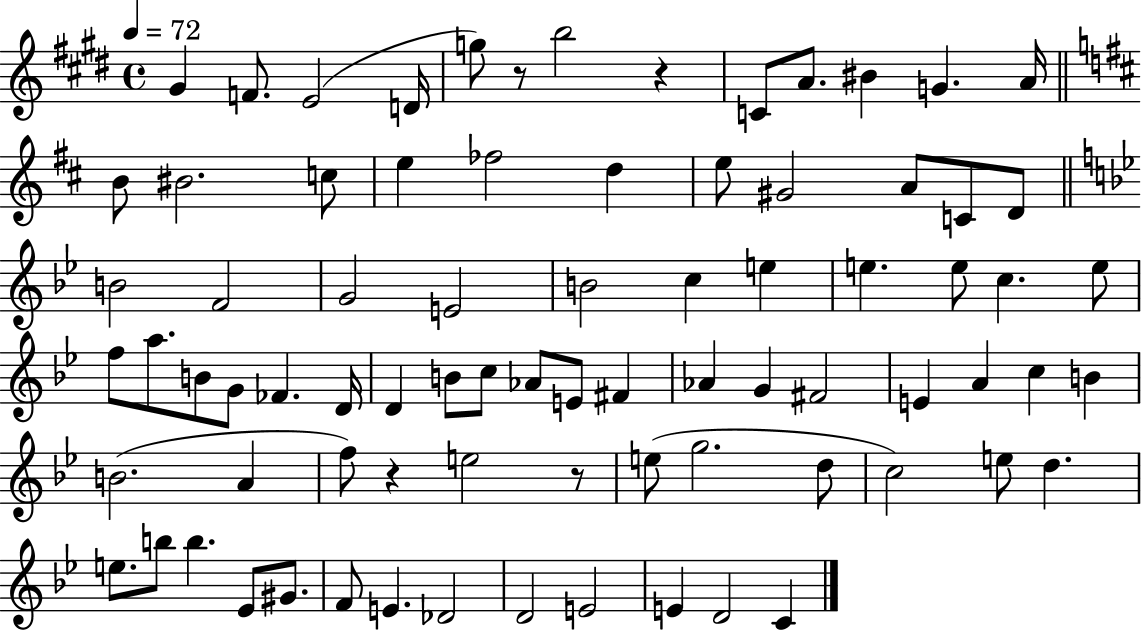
{
  \clef treble
  \time 4/4
  \defaultTimeSignature
  \key e \major
  \tempo 4 = 72
  gis'4 f'8. e'2( d'16 | g''8) r8 b''2 r4 | c'8 a'8. bis'4 g'4. a'16 | \bar "||" \break \key d \major b'8 bis'2. c''8 | e''4 fes''2 d''4 | e''8 gis'2 a'8 c'8 d'8 | \bar "||" \break \key bes \major b'2 f'2 | g'2 e'2 | b'2 c''4 e''4 | e''4. e''8 c''4. e''8 | \break f''8 a''8. b'8 g'8 fes'4. d'16 | d'4 b'8 c''8 aes'8 e'8 fis'4 | aes'4 g'4 fis'2 | e'4 a'4 c''4 b'4 | \break b'2.( a'4 | f''8) r4 e''2 r8 | e''8( g''2. d''8 | c''2) e''8 d''4. | \break e''8. b''8 b''4. ees'8 gis'8. | f'8 e'4. des'2 | d'2 e'2 | e'4 d'2 c'4 | \break \bar "|."
}